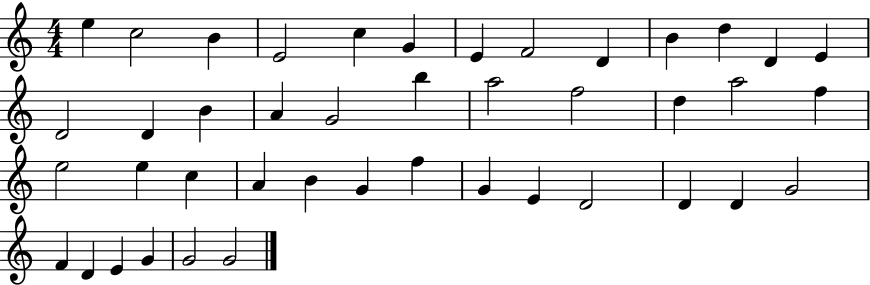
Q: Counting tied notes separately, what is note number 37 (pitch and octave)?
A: G4